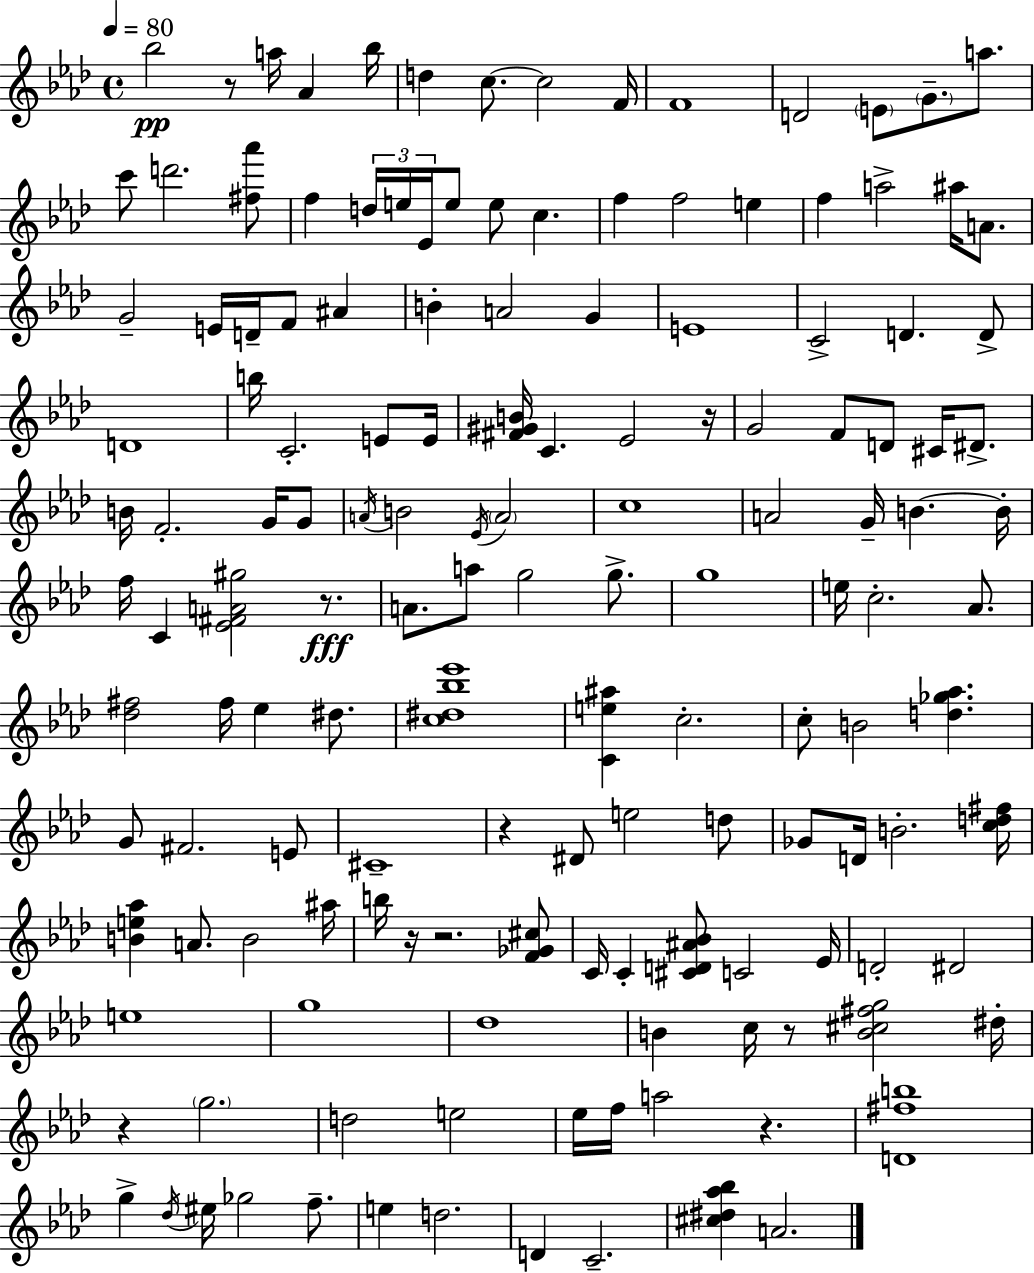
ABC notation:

X:1
T:
M:C
L:1/8
Q:1/4=80
K:Fm
!pp!b4 z =a/2 _A2 b/2 | =d2 c3/2- c4 F/2 | F8 | =D4 =E !tenuto!G3/2 =a3/2 |
c' =d'6 [^fa'] | f2 (3=d/2 =e/2 _E/2 =e =e c3 | f2 f4 =e2 | f2 !accent!=a4 ^a/2 =A3/2 |
!tenuto!G4 =E/2 !tenuto!=D/2 F ^A2 | .=B2 =A4 G2 | =E8 | !accent!C4 =D3 !accent!=D |
=D8 | =b/2 .C6 =E =E/2 | [^F^G=B]/2 C3 E4 z/2 | G4 F =D ^C/2 !accent!^D3/2 |
=B/2 .F6 G/2 G | {/=A/2} =B4 {/E/2} =A4 | c8 | =A4 !tenuto!G/2 =B3- .=B/2 |
f/2 C2 [E^F=A^g]4 !fff!z3/2 | =A3/2 =a g4 !accent!g3/2 | g8 | =e/2 .c6 A3/2 |
[d^f]4 ^f/2 e2 ^d3/2 | [c^dbe']8 | [C=e^a]2 .c6 | .c =B4 [=d_ga]3 |
G ^F6 =E | !tenuto!^C8 | z2 ^D =e4 =d | _G =D/2 .=B6 [c=d^f]/2 |
[=B=ea]2 =A3/2 =B4 ^a/2 | =b/2 z/2 z6 [F_G^c] | C/2 .C2 [^C=D^AB] =C4 E/2 | .=D4 ^D4 |
=e8 | g8 | d8 | =B2 c/2 z [=B^c^fg]4 .^d/2 |
z2 g6 | =d4 =e4 | e/2 f/2 =a4 z3 | [=D^f=b]8 |
!accent!g2 {/d/2} ^e/2 _g4 !tenuto!f3/2 | =e2 =d6 | =D2 !tenuto!C6 | [^c^dab]2 =A6 |]